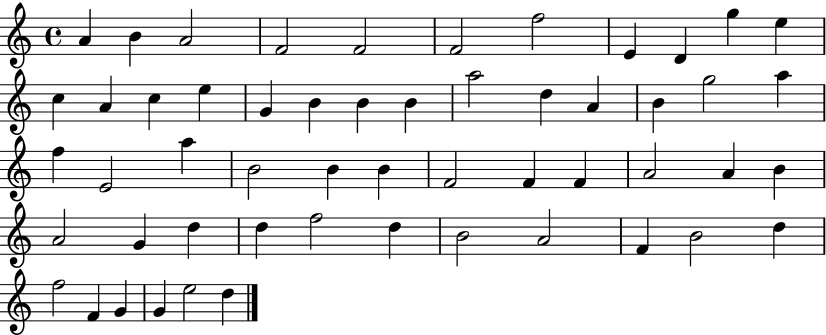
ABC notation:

X:1
T:
M:C
L:1/8
K:C
A2 B2 A4 | F4 F4 | F4 f4 | E2 D2 g2 e2 |
c2 A2 c2 e2 | G2 B2 B2 B2 | a4 d2 A2 | B2 g4 a2 |
f2 E4 a2 | B4 B2 B2 | F4 F2 F2 | A4 A2 B2 |
A4 G2 d2 | d2 f4 d2 | B4 A4 | F2 B4 d2 |
f4 F2 G2 | G2 e4 d2 |]